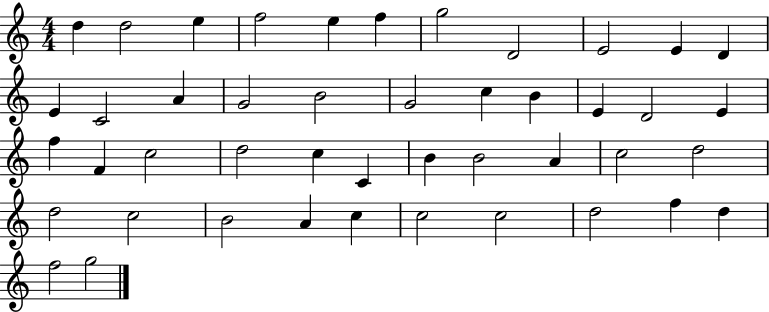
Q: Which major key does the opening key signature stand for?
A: C major